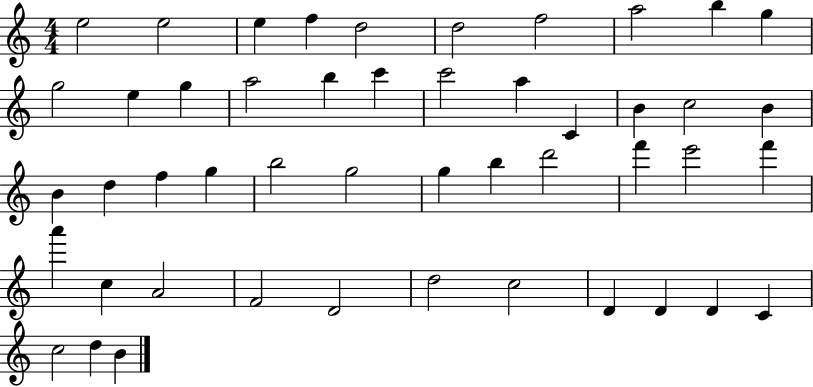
X:1
T:
M:4/4
L:1/8
K:C
e4 e4 | e2 f2 d4 | d4 f4 | a4 b2 g2 |
g4 e2 g2 | a4 b2 c'2 | c'4 a2 C2 | B2 c4 B2 |
B2 d2 f2 g2 | b4 g4 | g2 b2 d'4 | f'2 e'4 f'2 |
a'2 c2 A4 | F4 D4 | d4 c4 | D2 D2 D2 C2 |
c4 d2 B2 |]